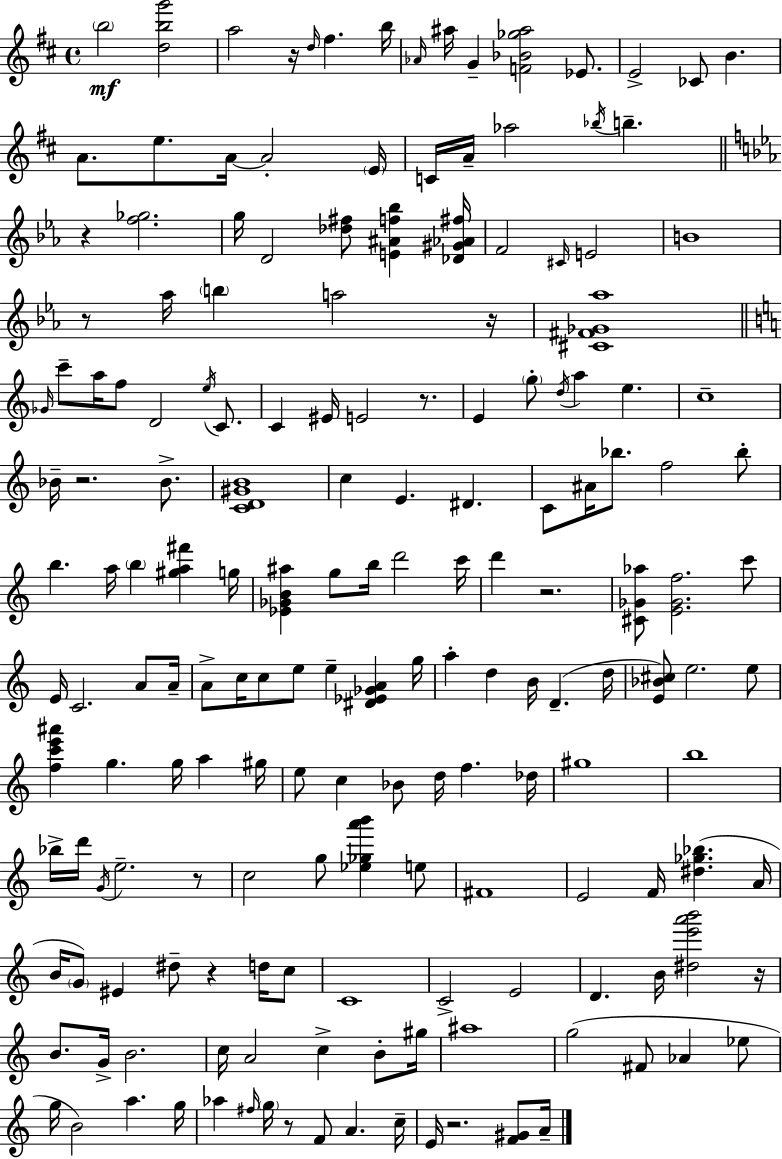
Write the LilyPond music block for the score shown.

{
  \clef treble
  \time 4/4
  \defaultTimeSignature
  \key d \major
  \parenthesize b''2\mf <d'' b'' g'''>2 | a''2 r16 \grace { d''16 } fis''4. b''16 | \grace { aes'16 } ais''16 g'4-- <f' bes' ges'' ais''>2 ees'8. | e'2-> ces'8 b'4. | \break a'8. e''8. a'16~ a'2-. \parenthesize e'16 | c'16 a'16-- aes''2 \acciaccatura { bes''16 } b''4.-- | \bar "||" \break \key c \minor r4 <f'' ges''>2. | g''16 d'2 <des'' fis''>8 <e' ais' f'' bes''>4 <des' gis' aes' fis''>16 | f'2 \grace { cis'16 } e'2 | b'1 | \break r8 aes''16 \parenthesize b''4 a''2 r16 | <cis' fis' ges' aes''>1 | \bar "||" \break \key c \major \grace { ges'16 } c'''8-- a''16 f''8 d'2 \acciaccatura { e''16 } c'8. | c'4 eis'16 e'2 r8. | e'4 \parenthesize g''8-. \acciaccatura { d''16 } a''4 e''4. | c''1-- | \break bes'16-- r2. bes'8.-> | <c' d' gis' b'>1 | c''4 e'4. dis'4. | c'8 ais'16 bes''8. f''2 bes''8-. | \break b''4. a''16 \parenthesize b''4 <gis'' a'' fis'''>4 g''16 | <ees' ges' b' ais''>4 g''8 b''16 d'''2 c'''16 | d'''4 r2. | <cis' ges' aes''>8 <e' ges' f''>2. c'''8 | \break e'16 c'2. a'8 a'16-- | a'8-> c''16 c''8 e''8 e''4-- <dis' ees' ges' a'>4 g''16 | a''4-. d''4 b'16 d'4.--( d''16 | <e' bes' cis''>8) e''2. e''8 | \break <f'' c''' e''' ais'''>4 g''4. g''16 a''4 gis''16 | e''8 c''4 bes'8 d''16 f''4. des''16 | gis''1 | b''1 | \break bes''16-> d'''16 \acciaccatura { g'16 } e''2.-- r8 | c''2 g''8 <ees'' ges'' a''' b'''>4 e''8 | fis'1 | e'2 f'16 <dis'' ges'' bes''>4.( a'16 | \break b'16 \parenthesize g'8) eis'4 dis''8-- r4 d''16 c''8 | c'1 | c'2-> e'2 | d'4. b'16 <dis'' e''' a''' b'''>2 r16 | \break b'8. g'16-> b'2. | c''16 a'2 c''4-> b'8-. gis''16 | ais''1 | g''2( fis'8 aes'4 ees''8 | \break g''16 b'2) a''4. g''16 | aes''4 \grace { fis''16 } \parenthesize g''16 r8 f'8 a'4. c''16-- | e'16 r2. <f' gis'>8 a'16-- | \bar "|."
}